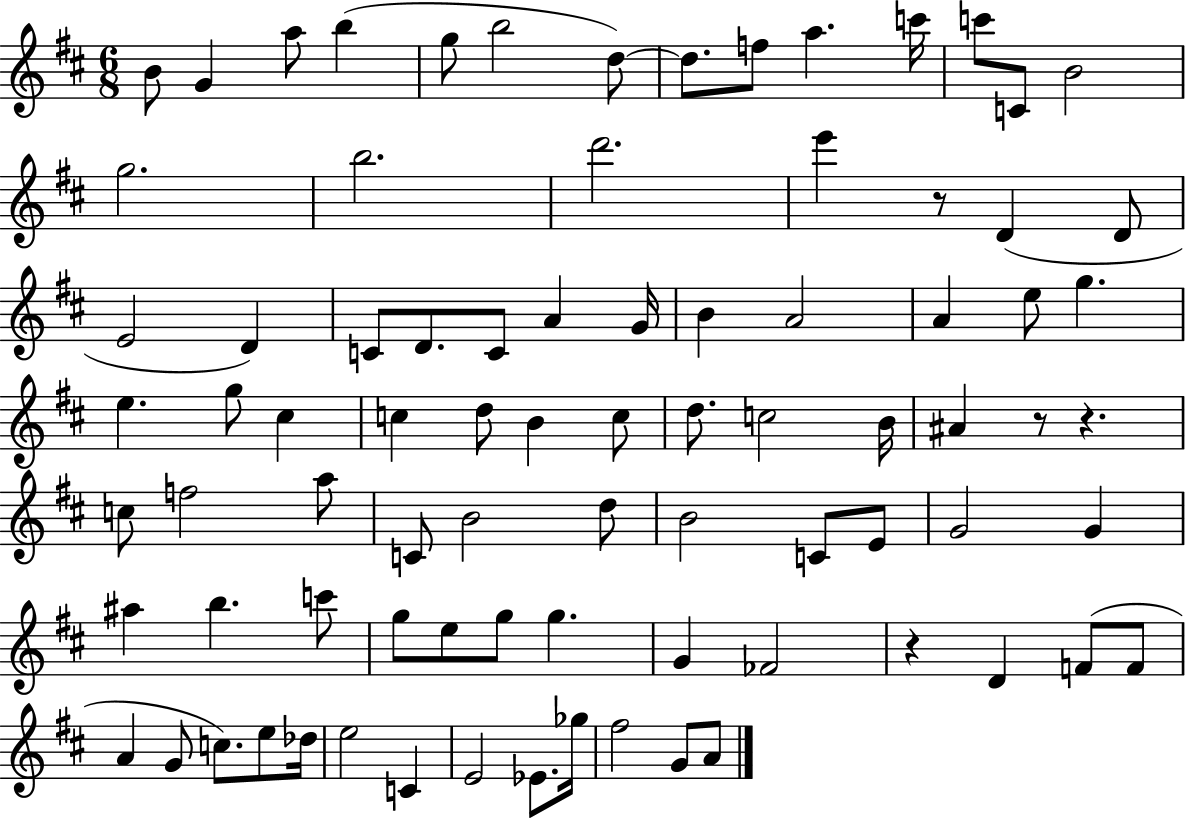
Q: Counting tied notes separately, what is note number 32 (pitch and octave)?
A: G5